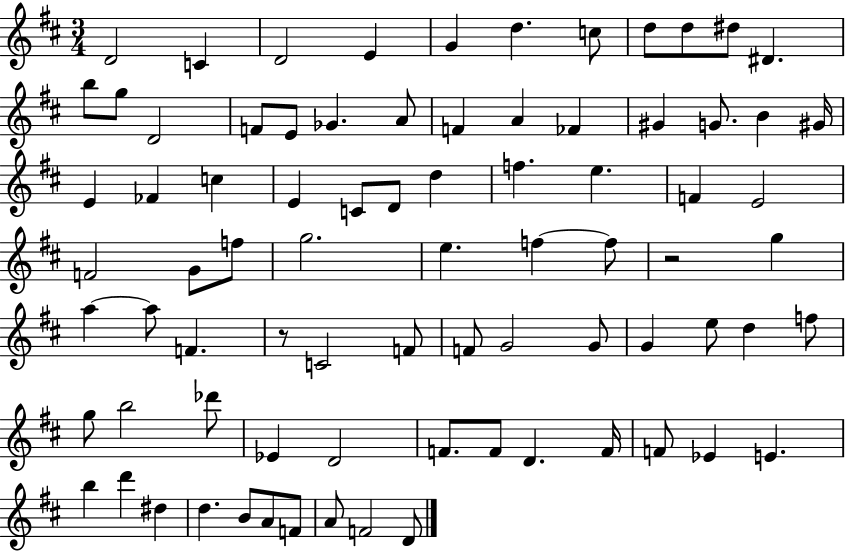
D4/h C4/q D4/h E4/q G4/q D5/q. C5/e D5/e D5/e D#5/e D#4/q. B5/e G5/e D4/h F4/e E4/e Gb4/q. A4/e F4/q A4/q Fb4/q G#4/q G4/e. B4/q G#4/s E4/q Fb4/q C5/q E4/q C4/e D4/e D5/q F5/q. E5/q. F4/q E4/h F4/h G4/e F5/e G5/h. E5/q. F5/q F5/e R/h G5/q A5/q A5/e F4/q. R/e C4/h F4/e F4/e G4/h G4/e G4/q E5/e D5/q F5/e G5/e B5/h Db6/e Eb4/q D4/h F4/e. F4/e D4/q. F4/s F4/e Eb4/q E4/q. B5/q D6/q D#5/q D5/q. B4/e A4/e F4/e A4/e F4/h D4/e